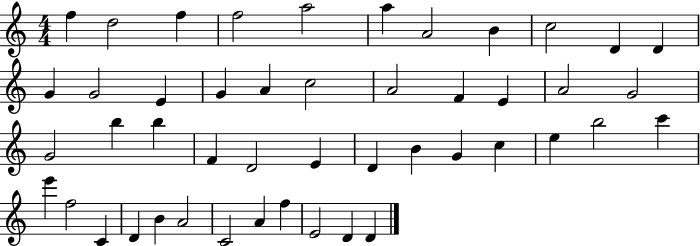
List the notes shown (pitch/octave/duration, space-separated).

F5/q D5/h F5/q F5/h A5/h A5/q A4/h B4/q C5/h D4/q D4/q G4/q G4/h E4/q G4/q A4/q C5/h A4/h F4/q E4/q A4/h G4/h G4/h B5/q B5/q F4/q D4/h E4/q D4/q B4/q G4/q C5/q E5/q B5/h C6/q E6/q F5/h C4/q D4/q B4/q A4/h C4/h A4/q F5/q E4/h D4/q D4/q